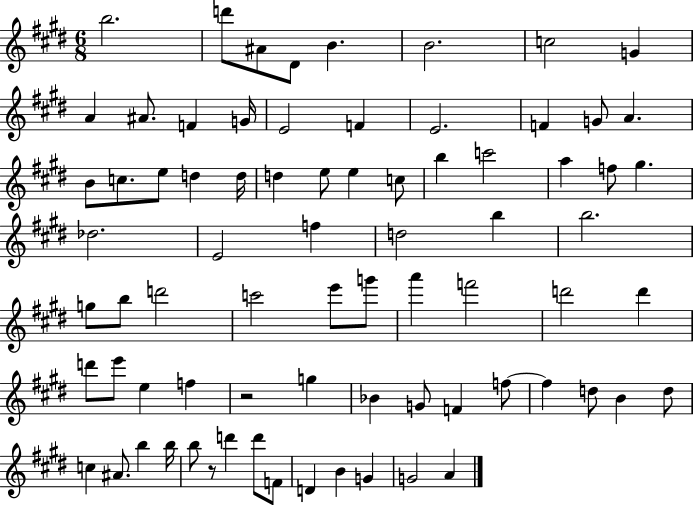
X:1
T:
M:6/8
L:1/8
K:E
b6 | =d' ^A ^D B3 | B6 | =c4 =G2 |
A2 ^A3/2 =F2 =G/2 | E4 =F2 | E6 | =F2 =G A3 |
B =c3/2 e =d2 =d/2 | =d2 e e2 =c | b2 =c'4 | a2 =f g3 |
_d6 | E4 =f2 | =d4 b2 | b6 |
=g b =d'4 | =c'4 e' =g' | a'2 =f'4 | =d'4 =d'2 |
=d' e' e2 =f2 | z4 =g2 | _B2 =G =F2 =f- | =f2 =d B2 =d |
=c2 ^A3/2 b2 b/2 | b z =d'2 =d' =F | =D2 B2 =G2 | =G4 A2 |]